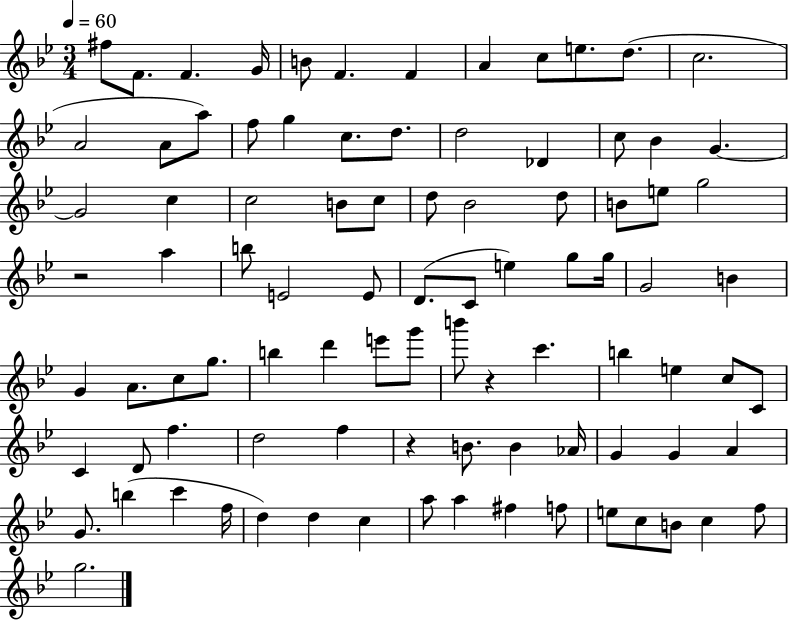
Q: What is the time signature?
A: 3/4